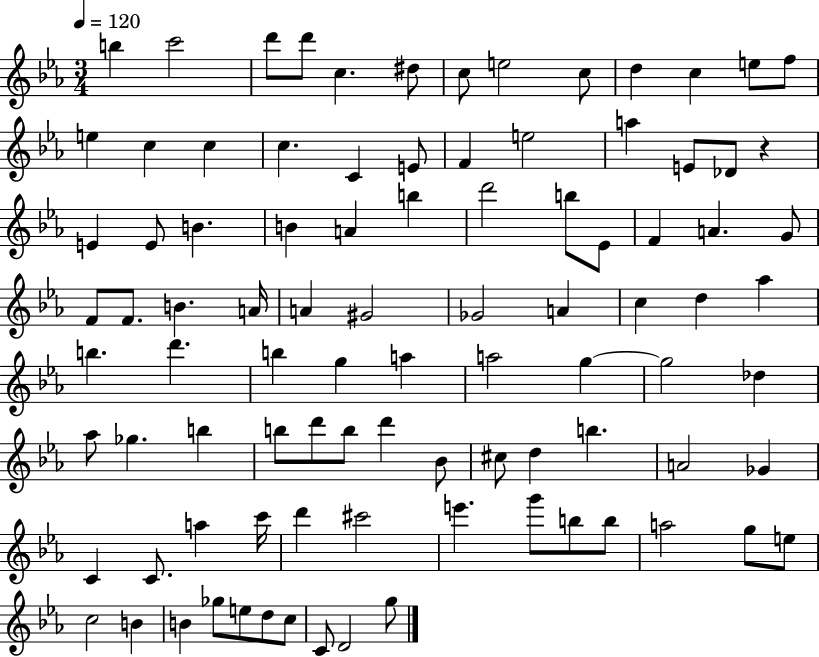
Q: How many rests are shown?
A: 1